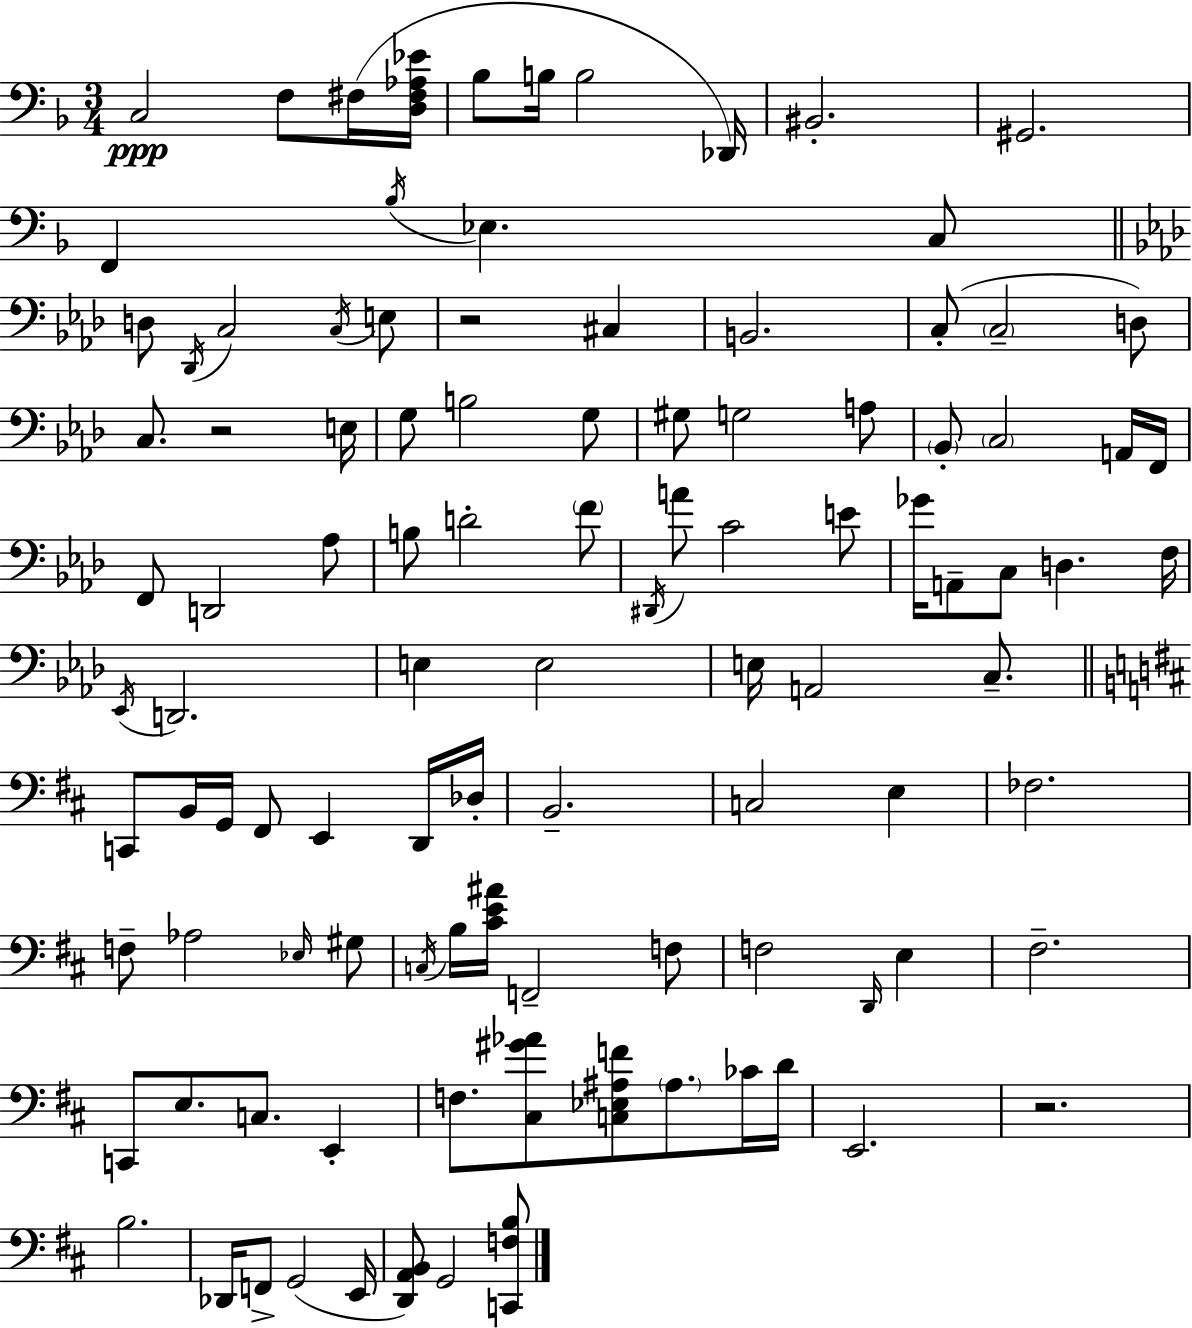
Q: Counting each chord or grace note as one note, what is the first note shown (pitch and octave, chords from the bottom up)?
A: C3